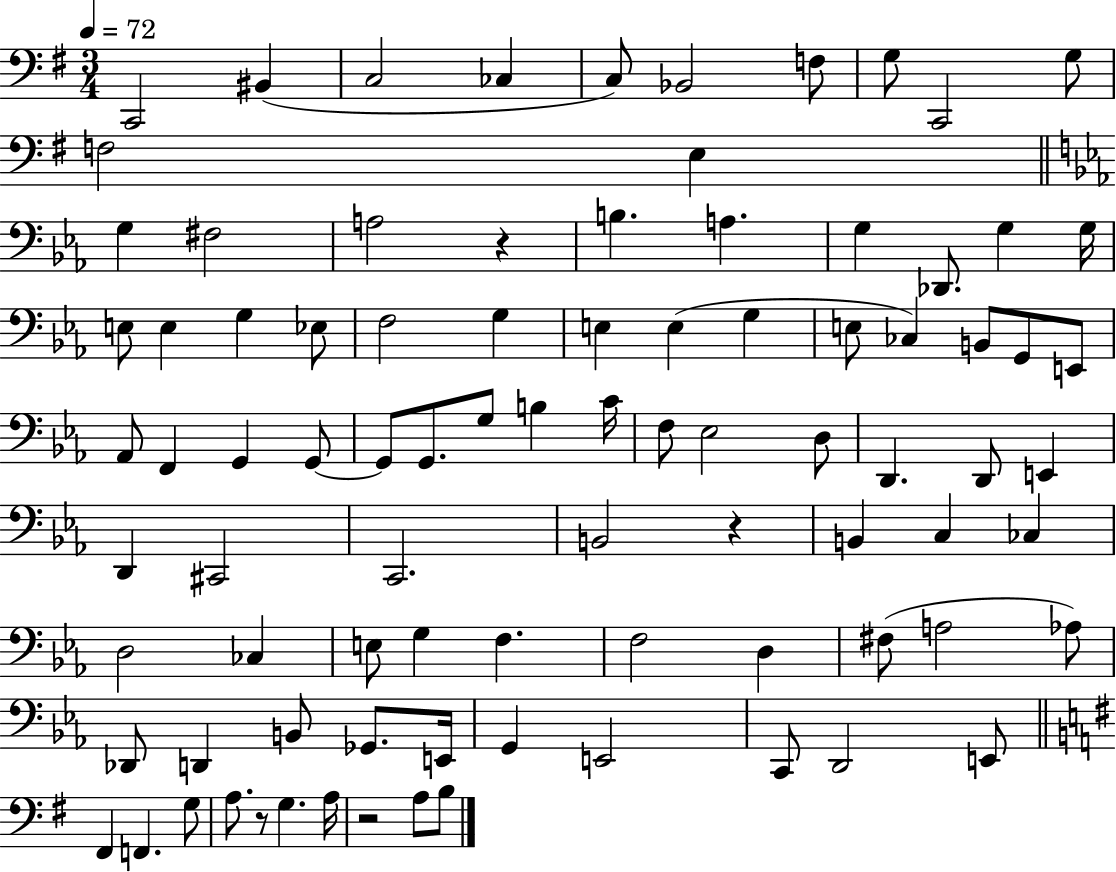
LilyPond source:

{
  \clef bass
  \numericTimeSignature
  \time 3/4
  \key g \major
  \tempo 4 = 72
  c,2 bis,4( | c2 ces4 | c8) bes,2 f8 | g8 c,2 g8 | \break f2 e4 | \bar "||" \break \key ees \major g4 fis2 | a2 r4 | b4. a4. | g4 des,8. g4 g16 | \break e8 e4 g4 ees8 | f2 g4 | e4 e4( g4 | e8 ces4) b,8 g,8 e,8 | \break aes,8 f,4 g,4 g,8~ | g,8 g,8. g8 b4 c'16 | f8 ees2 d8 | d,4. d,8 e,4 | \break d,4 cis,2 | c,2. | b,2 r4 | b,4 c4 ces4 | \break d2 ces4 | e8 g4 f4. | f2 d4 | fis8( a2 aes8) | \break des,8 d,4 b,8 ges,8. e,16 | g,4 e,2 | c,8 d,2 e,8 | \bar "||" \break \key g \major fis,4 f,4. g8 | a8. r8 g4. a16 | r2 a8 b8 | \bar "|."
}